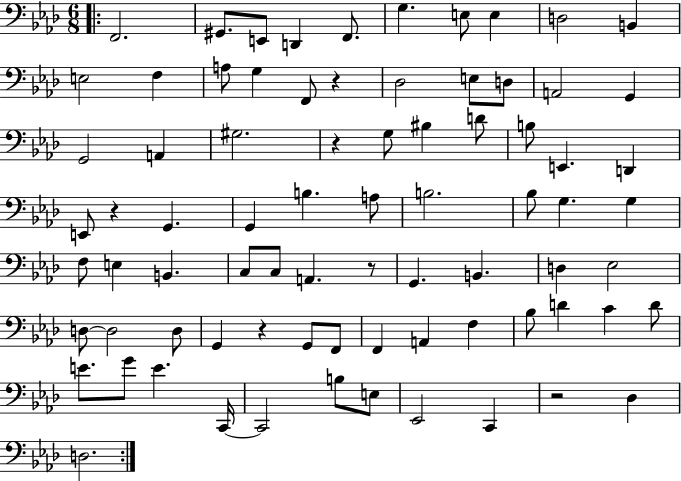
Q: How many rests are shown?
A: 6